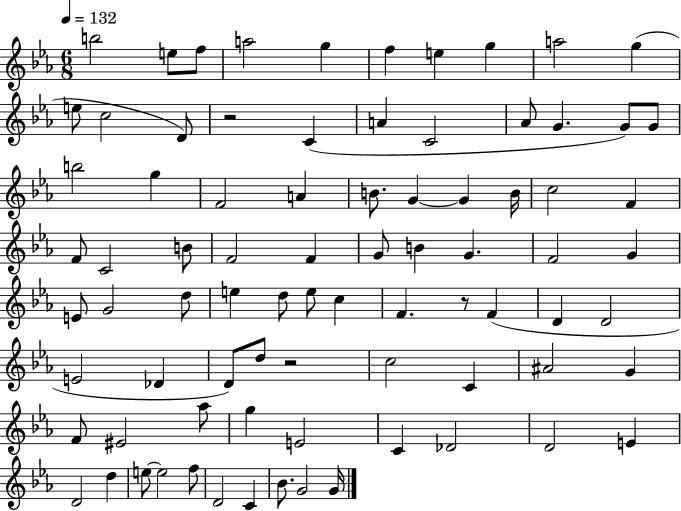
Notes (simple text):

B5/h E5/e F5/e A5/h G5/q F5/q E5/q G5/q A5/h G5/q E5/e C5/h D4/e R/h C4/q A4/q C4/h Ab4/e G4/q. G4/e G4/e B5/h G5/q F4/h A4/q B4/e. G4/q G4/q B4/s C5/h F4/q F4/e C4/h B4/e F4/h F4/q G4/e B4/q G4/q. F4/h G4/q E4/e G4/h D5/e E5/q D5/e E5/e C5/q F4/q. R/e F4/q D4/q D4/h E4/h Db4/q D4/e D5/e R/h C5/h C4/q A#4/h G4/q F4/e E#4/h Ab5/e G5/q E4/h C4/q Db4/h D4/h E4/q D4/h D5/q E5/e E5/h F5/e D4/h C4/q Bb4/e. G4/h G4/s